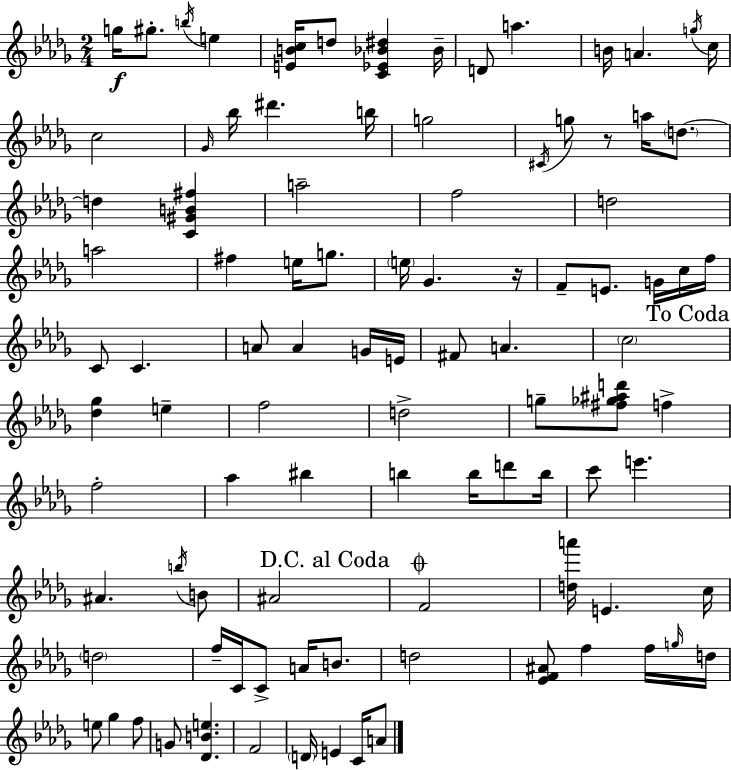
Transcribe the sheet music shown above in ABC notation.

X:1
T:
M:2/4
L:1/8
K:Bbm
!f!=g/2 .^g3/2 {/=b/2} =e2 | [=E=Bc]/2 =d [C_E_B^d]2 !tenuto!_B/2 | =D =a3 | =B/2 =A3 {/=g/2} c/2 |
c4 | {G/2} b/2 ^d'3 =b/2 | =g4 | {/^C/2} =g z =a/2 =d3/2- |
=d2 [C^G=B^f]2 | !tenuto!=a4 | f4 | =d4 |
=a4 | ^f2 =e/2 =g3/2 | =e/2 G3 z/2 | !tenuto!F =E3/2 =G/2 c/2 f/2 |
C C3 | =A =A2 =G/2 =E/2 | ^F =A3 | c4 "^To Coda"|
[dg]2 !tenuto!=e2 | f4 | !accent!=d4 | !tenuto!=g [^f_g^a=d'] !accent!=f2 |
.f4 | a2 ^b2 | =b2 =b/2 =d' =b/2 | c' =e'3 |
^A3 {/=b/2} =B | ^A4 "^D.C. al Coda"| !coda!F4 | [=d=a']/2 =E3 c/2 |
=d4 | !tenuto!f/2 C/2 !accent!C =A/2 =B3/2 | =d4 | [EF^A] f2 f/2 {=g/2} =d/2 |
=e g2 f | =G [D=B=e]3 | F4 | =D/2 =E2 C/2 =A |]